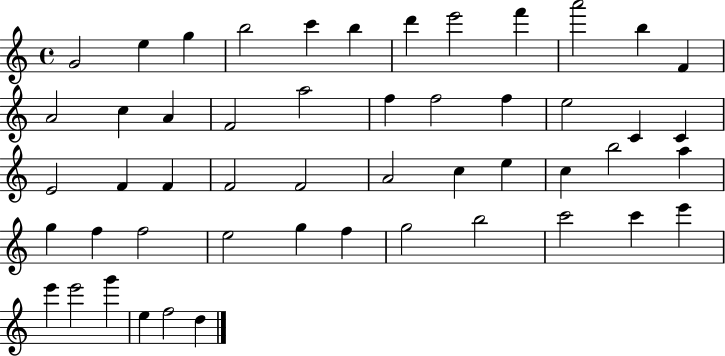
X:1
T:
M:C
L:1/8
K:C
G4 e2 g2 | b4 c'2 b2 | d'2 e'4 f'2 | a'4 b2 F2 |
A4 c2 A2 | F4 a4 | f2 f4 f2 | e4 C2 C2 |
E4 F2 F2 | F4 F4 | A4 c2 e2 | c2 b4 a2 |
g2 f2 f4 | e4 g2 f2 | g4 b4 | c'4 c'2 e'2 |
e'2 e'4 g'2 | e2 f4 d2 |]